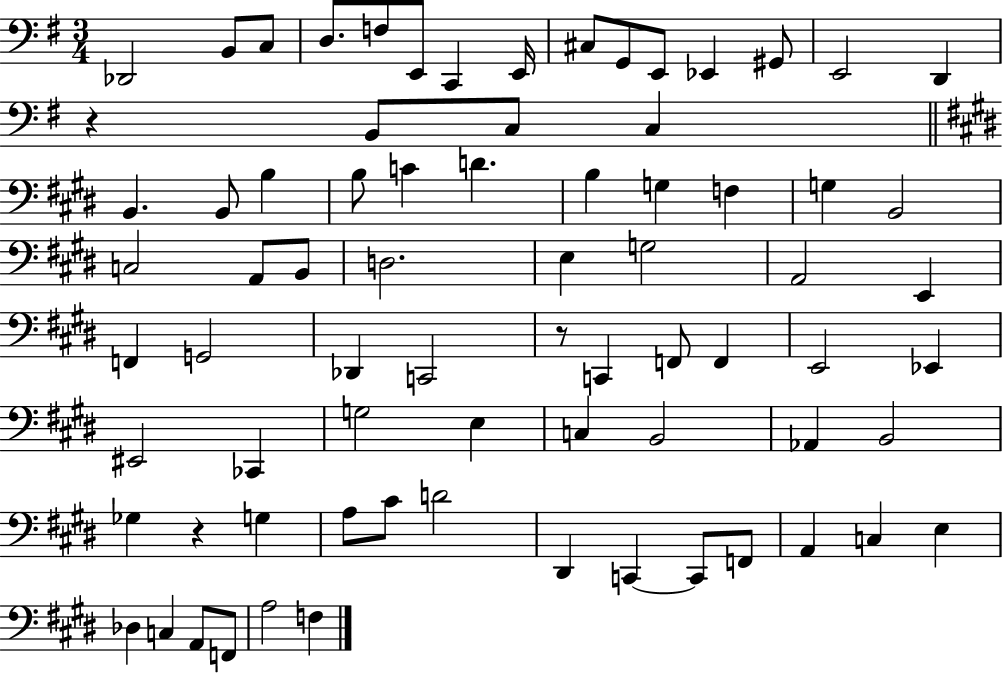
{
  \clef bass
  \numericTimeSignature
  \time 3/4
  \key g \major
  des,2 b,8 c8 | d8. f8 e,8 c,4 e,16 | cis8 g,8 e,8 ees,4 gis,8 | e,2 d,4 | \break r4 b,8 c8 c4 | \bar "||" \break \key e \major b,4. b,8 b4 | b8 c'4 d'4. | b4 g4 f4 | g4 b,2 | \break c2 a,8 b,8 | d2. | e4 g2 | a,2 e,4 | \break f,4 g,2 | des,4 c,2 | r8 c,4 f,8 f,4 | e,2 ees,4 | \break eis,2 ces,4 | g2 e4 | c4 b,2 | aes,4 b,2 | \break ges4 r4 g4 | a8 cis'8 d'2 | dis,4 c,4~ c,8 f,8 | a,4 c4 e4 | \break des4 c4 a,8 f,8 | a2 f4 | \bar "|."
}